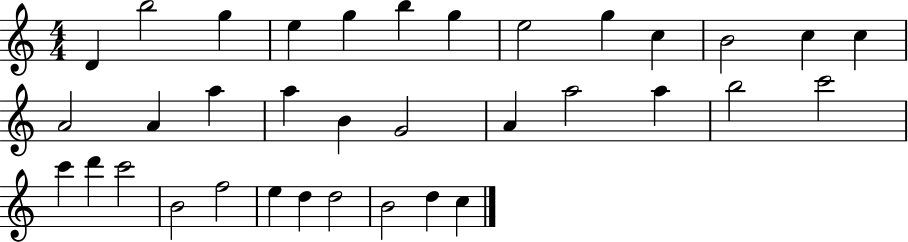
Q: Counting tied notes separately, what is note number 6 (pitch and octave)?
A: B5